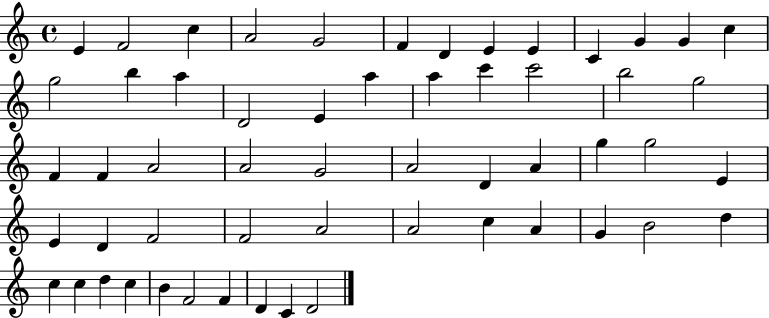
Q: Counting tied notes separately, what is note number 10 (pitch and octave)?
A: C4